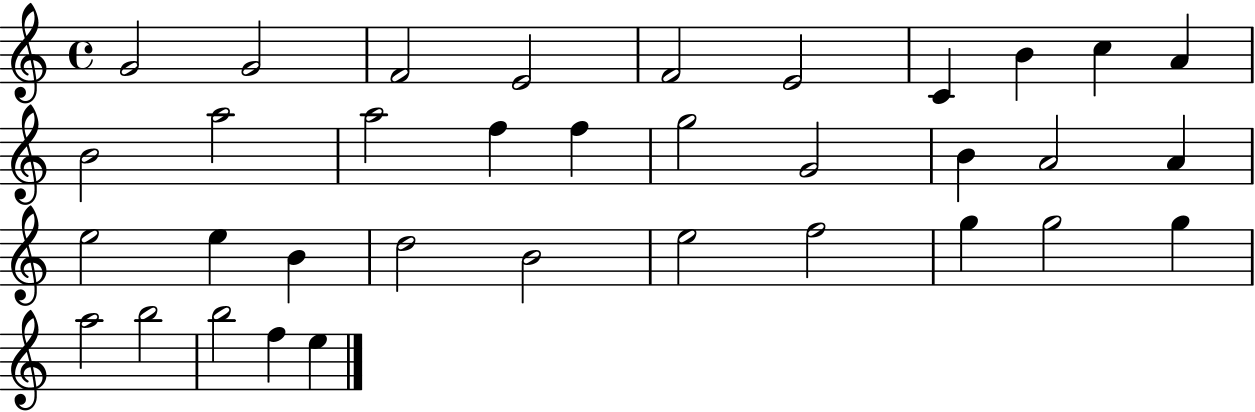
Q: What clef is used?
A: treble